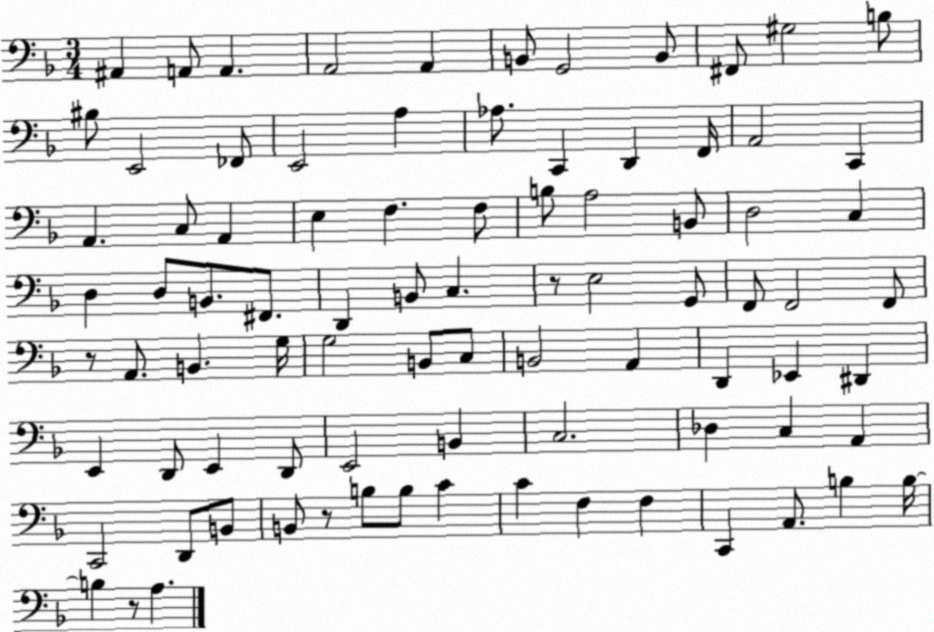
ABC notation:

X:1
T:
M:3/4
L:1/8
K:F clef=bass
^A,,2 =A,, =A,,3 | A,,4 A,,2 | =B,, G,,4 =B,, | ^F,, ^G,4 =B, |
^B, E,,4 _F,, | E,,4 A,2 | _A,3/2 C,,2 D,,2 F,,/2 | A,,4 C,,2 |
A,,3 C, A,,2 | E,2 F,3 F, | =B, A,4 =B,, | D,4 C,2 |
D,2 D, =B,,3/2 ^F,,3/2 | D,,2 =B,, C,3 | z E,4 G,, | F,, F,,4 F,, |
z A,,3/2 =B,,3 G,/2 | G,4 =B,, C, | =B,,4 A,,2 | D,,2 _E,,2 ^D,,2 |
E,,2 D,, E,,2 D,, | E,,4 =B,,2 | C,6 | _D,2 C,2 A,,2 |
C,,4 D,, =B,, | =B,, z =B, =B, C2 | C2 F,2 F,2 | C,,2 A,,3/2 =B,2 =B,/2- |
=B,2 z A,3 |]